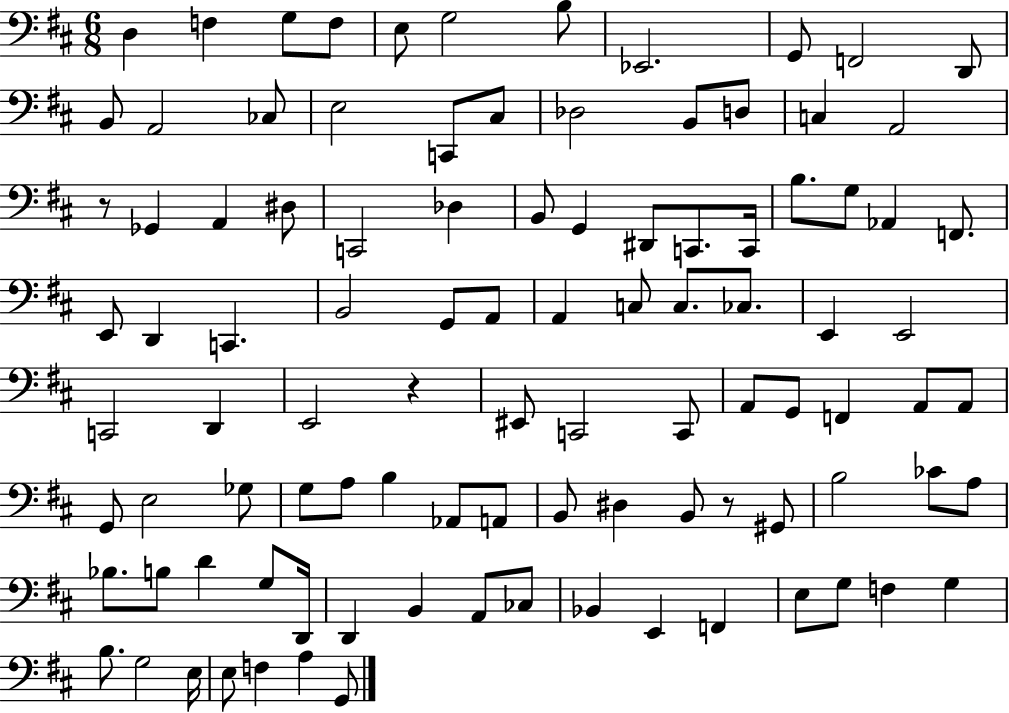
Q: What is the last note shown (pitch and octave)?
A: G2